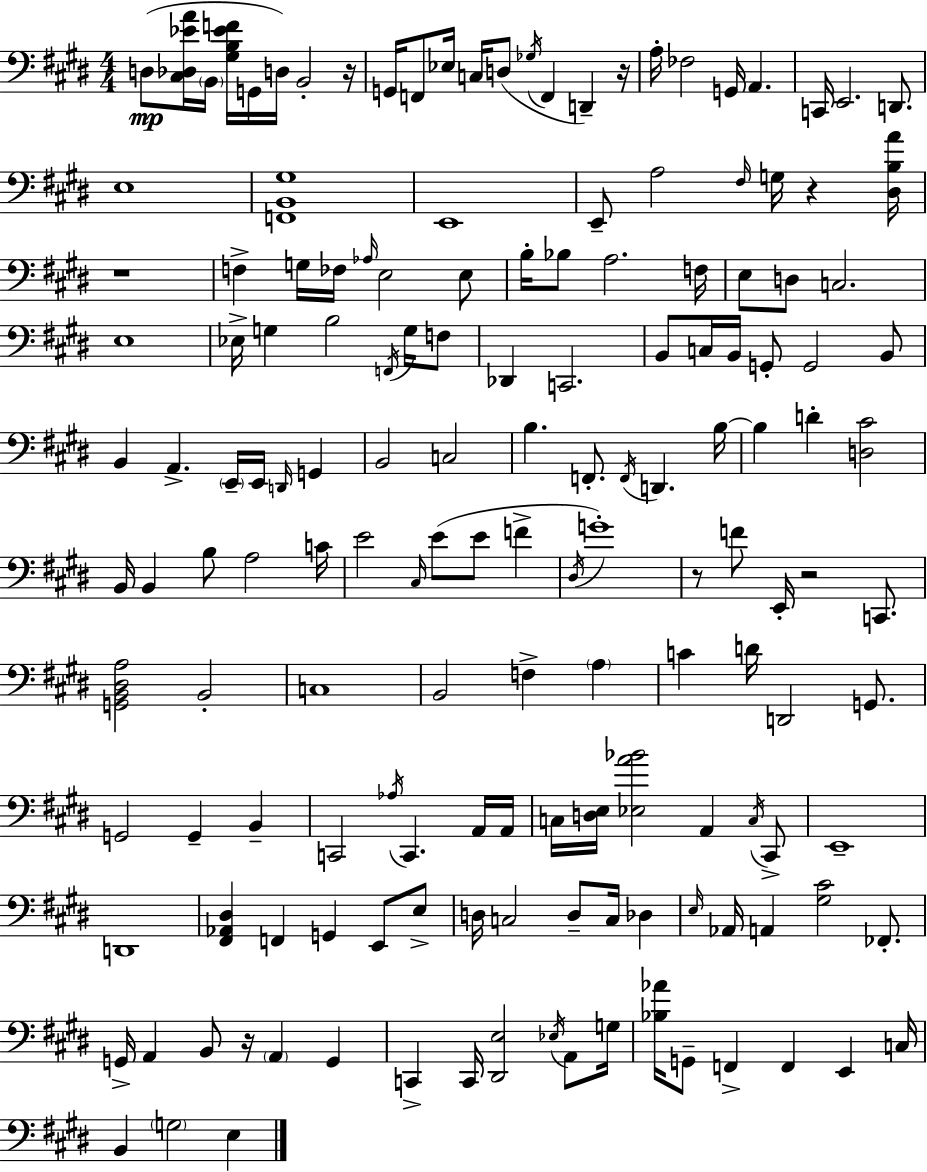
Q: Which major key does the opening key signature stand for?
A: E major